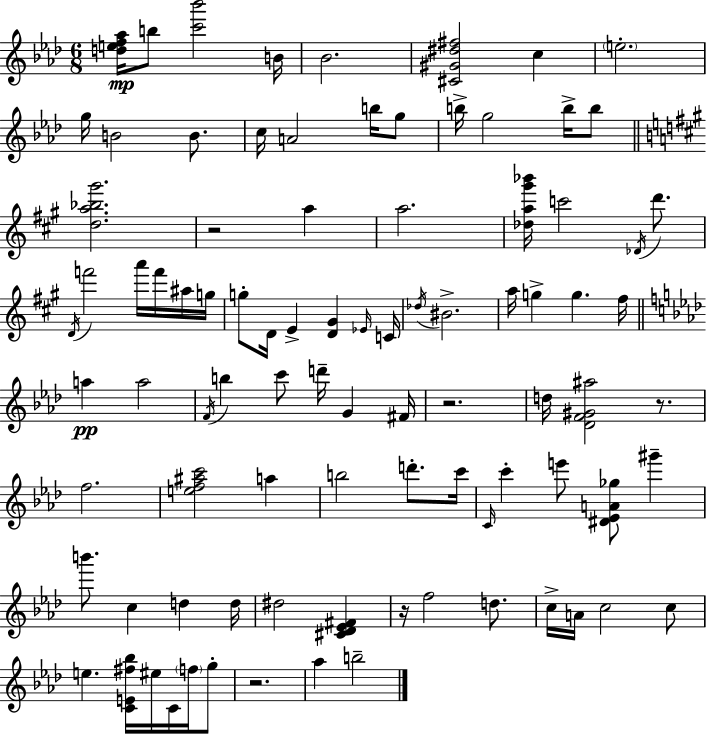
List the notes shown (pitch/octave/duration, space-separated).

[D5,E5,F5,Ab5]/s B5/e [C6,Bb6]/h B4/s Bb4/h. [C#4,G#4,D#5,F#5]/h C5/q E5/h. G5/s B4/h B4/e. C5/s A4/h B5/s G5/e B5/s G5/h B5/s B5/e [D5,A5,Bb5,G#6]/h. R/h A5/q A5/h. [Db5,A5,G#6,Bb6]/s C6/h {Db4/s} D6/e. {D4/s} F6/h A6/s F6/s A#5/s G5/s G5/e D4/s E4/q [D4,G#4]/q {Eb4/s} C4/s {Db5/s} B#4/h. A5/s G5/q G5/q. F#5/s A5/q A5/h {F4/s} B5/q C6/e D6/s G4/q F#4/s R/h. D5/s [Db4,F4,G#4,A#5]/h R/e. F5/h. [E5,F5,A#5,C6]/h A5/q B5/h D6/e. C6/s {C4/s} C6/q E6/e [D#4,Eb4,A4,Gb5]/e G#6/q B6/e. C5/q D5/q D5/s D#5/h [C#4,Db4,Eb4,F#4]/q R/s F5/h D5/e. C5/s A4/s C5/h C5/e E5/q. [C4,E4,F#5,Bb5]/s E#5/s C4/s F5/s G5/e R/h. Ab5/q B5/h